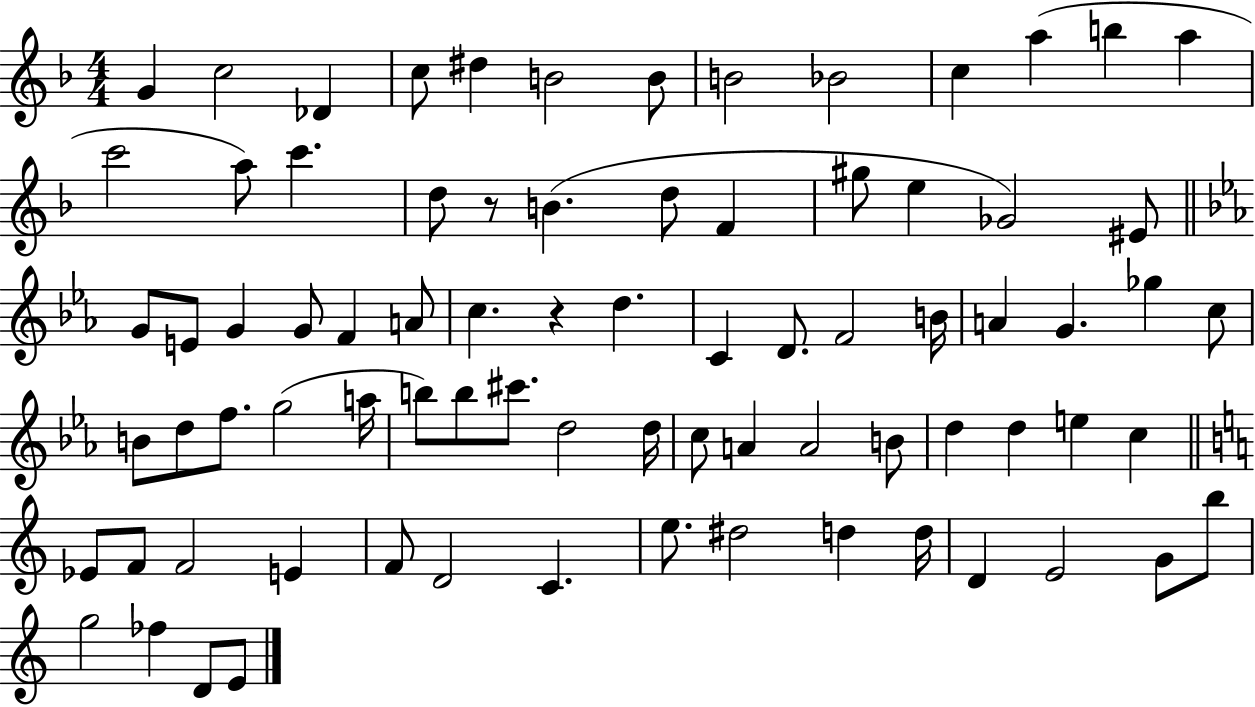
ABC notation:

X:1
T:
M:4/4
L:1/8
K:F
G2 c4 _D2 | c ^d2 =B4 =B | =B4 _B4 | c2 (a2 =b2 a2 |
c'4 a) c'3 | d z (=B3 d F2 | ^g e2 _G4) ^E ||
K:Eb
G =E G2 G F2 =A | c3 z2 d3 | C2 D3/2 F4 =B/2 | =A2 G3 _g2 c |
=B d f3/2 (g4 =a/2 | =b) =b ^c'3/2 d4 d/2 | c =A2 =A4 =B | d2 d2 =e2 c2 ||
K:C
_E F F4 =E2 | F D4 C3 | e3/2 ^d4 =d2 =d/2 | D2 E4 G b |
g4 _f2 D E |]